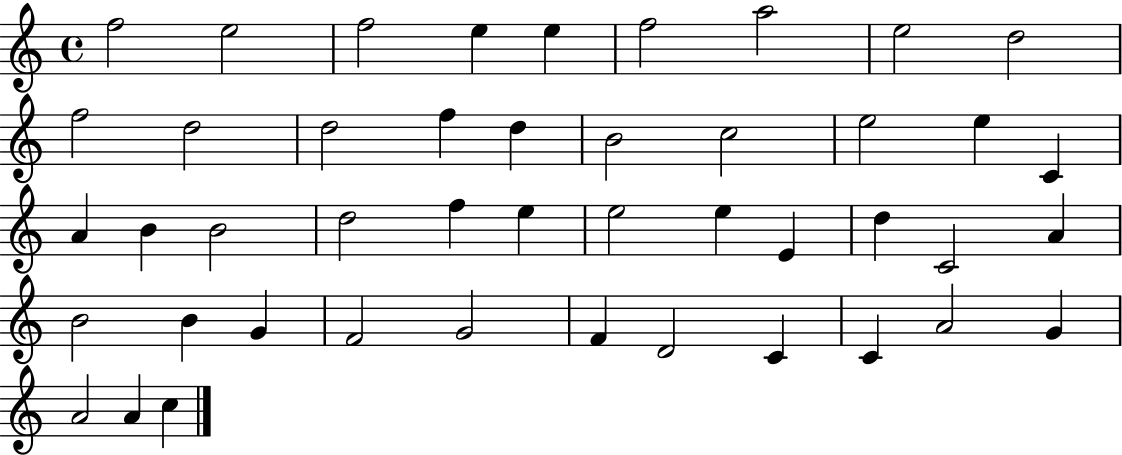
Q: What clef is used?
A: treble